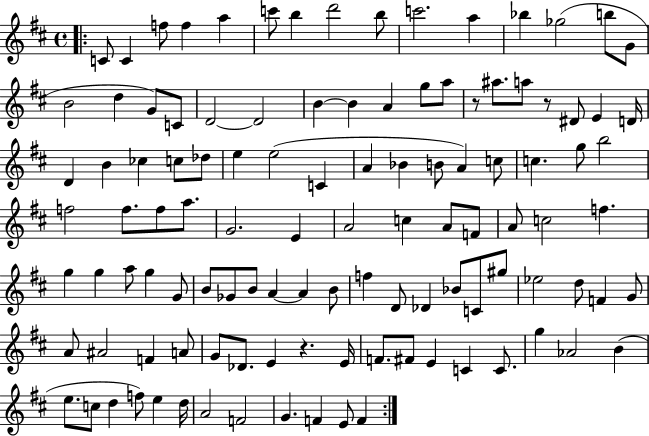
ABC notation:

X:1
T:
M:C
L:1/8
K:D
|: =C =C2 =f =f2 a2 | =c' b2 d'4 b | =c'6 a2 | _b2 (_g4 =b =G |
B4 d2 G) =C | D4- D4 | B2- B2 A2 g a | z ^a3/2 =a z ^D E2 =D/2 |
D2 B2 _c2 =c _d | e2 (e4 =C2 | A2 _B2 =B A2) =c | =c3 g b4 |
=f4 =f3/2 =f a3/2 | G6 E2 | A4 =c2 A =F | A =c4 =f3 |
g2 g2 a g2 G | B _G B A2- A2 B | =f2 D _D2 _B =C ^g | _e4 d =F2 G |
A ^A4 =F2 =A | G _D3/2 E2 z3 E/2 | =F3/2 ^F E2 =C2 =C3/2 | g2 _A4 (B2 |
e3/2 =c d2 =f) e2 d/2 | A4 =F4 | G3 =F2 E =F2 :|